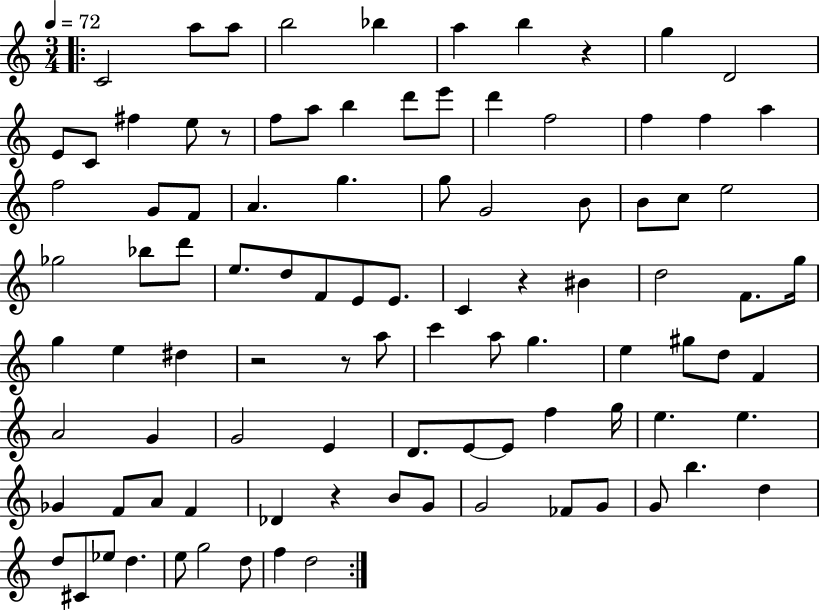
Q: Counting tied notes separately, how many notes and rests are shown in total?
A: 97